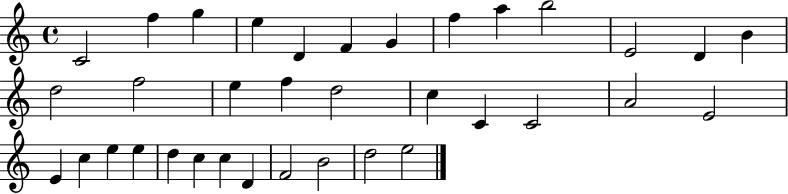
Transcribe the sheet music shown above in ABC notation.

X:1
T:
M:C
L:1/8
K:C
C4 f2 g2 | e2 D2 F2 G2 | f2 a2 b4 | E4 D2 B2 |
d4 f4 | e2 f2 d4 | c2 C2 C4 | A4 E4 |
E2 c2 e2 e2 | d2 c2 c2 D2 | F4 B4 | d4 e4 |]